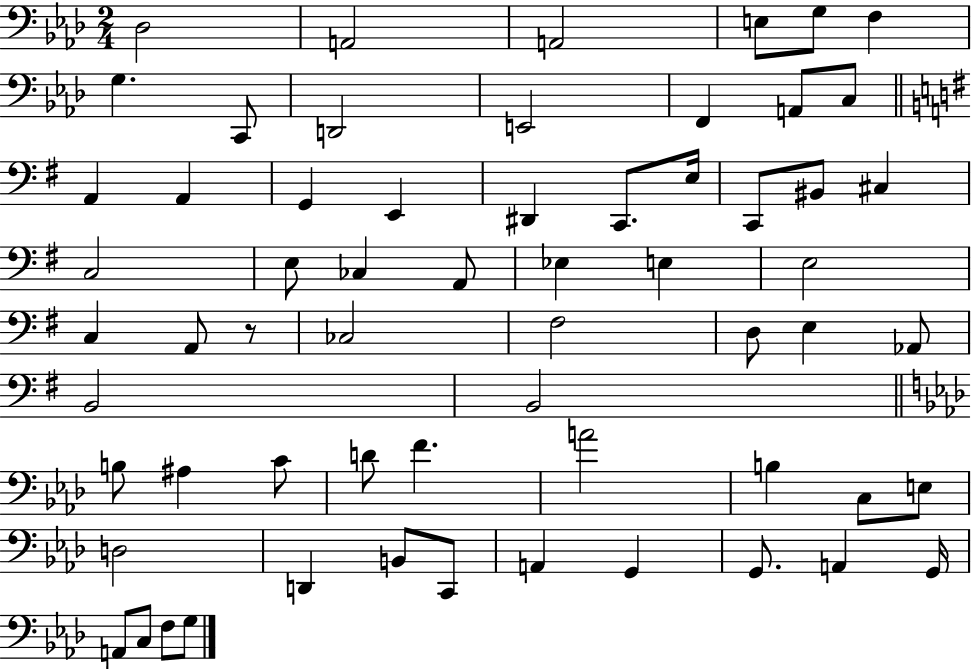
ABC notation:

X:1
T:
M:2/4
L:1/8
K:Ab clef=bass
D,4 | =A,,4 | =A,,4 | =E, G, F,2 |
G,3 C,, | =D,,4 | =E,,4 | F,,2 =A,, C, ||
K:G clef=bass
A,,2 A,,2 | G,,2 E,,2 | ^D,,2 C,,3/2 E,/2 | C,, ^B,, ^C,2 |
C,4 | E, _C,2 A,, | _E,2 =E,2 | E,4 |
C,2 A,, z | _C,4 | F,4 | D, E,2 _A,, |
B,,4 | B,,4 ||
K:Fm clef=bass
=B, ^A,2 C | =D F3 | =A4 | =B,2 C, =E, |
=D,4 | =D,,2 =B,, C,, | =A,,2 G,,2 | G,,3/2 =A,,2 G,,/2 |
=A,, C, F, G, |]